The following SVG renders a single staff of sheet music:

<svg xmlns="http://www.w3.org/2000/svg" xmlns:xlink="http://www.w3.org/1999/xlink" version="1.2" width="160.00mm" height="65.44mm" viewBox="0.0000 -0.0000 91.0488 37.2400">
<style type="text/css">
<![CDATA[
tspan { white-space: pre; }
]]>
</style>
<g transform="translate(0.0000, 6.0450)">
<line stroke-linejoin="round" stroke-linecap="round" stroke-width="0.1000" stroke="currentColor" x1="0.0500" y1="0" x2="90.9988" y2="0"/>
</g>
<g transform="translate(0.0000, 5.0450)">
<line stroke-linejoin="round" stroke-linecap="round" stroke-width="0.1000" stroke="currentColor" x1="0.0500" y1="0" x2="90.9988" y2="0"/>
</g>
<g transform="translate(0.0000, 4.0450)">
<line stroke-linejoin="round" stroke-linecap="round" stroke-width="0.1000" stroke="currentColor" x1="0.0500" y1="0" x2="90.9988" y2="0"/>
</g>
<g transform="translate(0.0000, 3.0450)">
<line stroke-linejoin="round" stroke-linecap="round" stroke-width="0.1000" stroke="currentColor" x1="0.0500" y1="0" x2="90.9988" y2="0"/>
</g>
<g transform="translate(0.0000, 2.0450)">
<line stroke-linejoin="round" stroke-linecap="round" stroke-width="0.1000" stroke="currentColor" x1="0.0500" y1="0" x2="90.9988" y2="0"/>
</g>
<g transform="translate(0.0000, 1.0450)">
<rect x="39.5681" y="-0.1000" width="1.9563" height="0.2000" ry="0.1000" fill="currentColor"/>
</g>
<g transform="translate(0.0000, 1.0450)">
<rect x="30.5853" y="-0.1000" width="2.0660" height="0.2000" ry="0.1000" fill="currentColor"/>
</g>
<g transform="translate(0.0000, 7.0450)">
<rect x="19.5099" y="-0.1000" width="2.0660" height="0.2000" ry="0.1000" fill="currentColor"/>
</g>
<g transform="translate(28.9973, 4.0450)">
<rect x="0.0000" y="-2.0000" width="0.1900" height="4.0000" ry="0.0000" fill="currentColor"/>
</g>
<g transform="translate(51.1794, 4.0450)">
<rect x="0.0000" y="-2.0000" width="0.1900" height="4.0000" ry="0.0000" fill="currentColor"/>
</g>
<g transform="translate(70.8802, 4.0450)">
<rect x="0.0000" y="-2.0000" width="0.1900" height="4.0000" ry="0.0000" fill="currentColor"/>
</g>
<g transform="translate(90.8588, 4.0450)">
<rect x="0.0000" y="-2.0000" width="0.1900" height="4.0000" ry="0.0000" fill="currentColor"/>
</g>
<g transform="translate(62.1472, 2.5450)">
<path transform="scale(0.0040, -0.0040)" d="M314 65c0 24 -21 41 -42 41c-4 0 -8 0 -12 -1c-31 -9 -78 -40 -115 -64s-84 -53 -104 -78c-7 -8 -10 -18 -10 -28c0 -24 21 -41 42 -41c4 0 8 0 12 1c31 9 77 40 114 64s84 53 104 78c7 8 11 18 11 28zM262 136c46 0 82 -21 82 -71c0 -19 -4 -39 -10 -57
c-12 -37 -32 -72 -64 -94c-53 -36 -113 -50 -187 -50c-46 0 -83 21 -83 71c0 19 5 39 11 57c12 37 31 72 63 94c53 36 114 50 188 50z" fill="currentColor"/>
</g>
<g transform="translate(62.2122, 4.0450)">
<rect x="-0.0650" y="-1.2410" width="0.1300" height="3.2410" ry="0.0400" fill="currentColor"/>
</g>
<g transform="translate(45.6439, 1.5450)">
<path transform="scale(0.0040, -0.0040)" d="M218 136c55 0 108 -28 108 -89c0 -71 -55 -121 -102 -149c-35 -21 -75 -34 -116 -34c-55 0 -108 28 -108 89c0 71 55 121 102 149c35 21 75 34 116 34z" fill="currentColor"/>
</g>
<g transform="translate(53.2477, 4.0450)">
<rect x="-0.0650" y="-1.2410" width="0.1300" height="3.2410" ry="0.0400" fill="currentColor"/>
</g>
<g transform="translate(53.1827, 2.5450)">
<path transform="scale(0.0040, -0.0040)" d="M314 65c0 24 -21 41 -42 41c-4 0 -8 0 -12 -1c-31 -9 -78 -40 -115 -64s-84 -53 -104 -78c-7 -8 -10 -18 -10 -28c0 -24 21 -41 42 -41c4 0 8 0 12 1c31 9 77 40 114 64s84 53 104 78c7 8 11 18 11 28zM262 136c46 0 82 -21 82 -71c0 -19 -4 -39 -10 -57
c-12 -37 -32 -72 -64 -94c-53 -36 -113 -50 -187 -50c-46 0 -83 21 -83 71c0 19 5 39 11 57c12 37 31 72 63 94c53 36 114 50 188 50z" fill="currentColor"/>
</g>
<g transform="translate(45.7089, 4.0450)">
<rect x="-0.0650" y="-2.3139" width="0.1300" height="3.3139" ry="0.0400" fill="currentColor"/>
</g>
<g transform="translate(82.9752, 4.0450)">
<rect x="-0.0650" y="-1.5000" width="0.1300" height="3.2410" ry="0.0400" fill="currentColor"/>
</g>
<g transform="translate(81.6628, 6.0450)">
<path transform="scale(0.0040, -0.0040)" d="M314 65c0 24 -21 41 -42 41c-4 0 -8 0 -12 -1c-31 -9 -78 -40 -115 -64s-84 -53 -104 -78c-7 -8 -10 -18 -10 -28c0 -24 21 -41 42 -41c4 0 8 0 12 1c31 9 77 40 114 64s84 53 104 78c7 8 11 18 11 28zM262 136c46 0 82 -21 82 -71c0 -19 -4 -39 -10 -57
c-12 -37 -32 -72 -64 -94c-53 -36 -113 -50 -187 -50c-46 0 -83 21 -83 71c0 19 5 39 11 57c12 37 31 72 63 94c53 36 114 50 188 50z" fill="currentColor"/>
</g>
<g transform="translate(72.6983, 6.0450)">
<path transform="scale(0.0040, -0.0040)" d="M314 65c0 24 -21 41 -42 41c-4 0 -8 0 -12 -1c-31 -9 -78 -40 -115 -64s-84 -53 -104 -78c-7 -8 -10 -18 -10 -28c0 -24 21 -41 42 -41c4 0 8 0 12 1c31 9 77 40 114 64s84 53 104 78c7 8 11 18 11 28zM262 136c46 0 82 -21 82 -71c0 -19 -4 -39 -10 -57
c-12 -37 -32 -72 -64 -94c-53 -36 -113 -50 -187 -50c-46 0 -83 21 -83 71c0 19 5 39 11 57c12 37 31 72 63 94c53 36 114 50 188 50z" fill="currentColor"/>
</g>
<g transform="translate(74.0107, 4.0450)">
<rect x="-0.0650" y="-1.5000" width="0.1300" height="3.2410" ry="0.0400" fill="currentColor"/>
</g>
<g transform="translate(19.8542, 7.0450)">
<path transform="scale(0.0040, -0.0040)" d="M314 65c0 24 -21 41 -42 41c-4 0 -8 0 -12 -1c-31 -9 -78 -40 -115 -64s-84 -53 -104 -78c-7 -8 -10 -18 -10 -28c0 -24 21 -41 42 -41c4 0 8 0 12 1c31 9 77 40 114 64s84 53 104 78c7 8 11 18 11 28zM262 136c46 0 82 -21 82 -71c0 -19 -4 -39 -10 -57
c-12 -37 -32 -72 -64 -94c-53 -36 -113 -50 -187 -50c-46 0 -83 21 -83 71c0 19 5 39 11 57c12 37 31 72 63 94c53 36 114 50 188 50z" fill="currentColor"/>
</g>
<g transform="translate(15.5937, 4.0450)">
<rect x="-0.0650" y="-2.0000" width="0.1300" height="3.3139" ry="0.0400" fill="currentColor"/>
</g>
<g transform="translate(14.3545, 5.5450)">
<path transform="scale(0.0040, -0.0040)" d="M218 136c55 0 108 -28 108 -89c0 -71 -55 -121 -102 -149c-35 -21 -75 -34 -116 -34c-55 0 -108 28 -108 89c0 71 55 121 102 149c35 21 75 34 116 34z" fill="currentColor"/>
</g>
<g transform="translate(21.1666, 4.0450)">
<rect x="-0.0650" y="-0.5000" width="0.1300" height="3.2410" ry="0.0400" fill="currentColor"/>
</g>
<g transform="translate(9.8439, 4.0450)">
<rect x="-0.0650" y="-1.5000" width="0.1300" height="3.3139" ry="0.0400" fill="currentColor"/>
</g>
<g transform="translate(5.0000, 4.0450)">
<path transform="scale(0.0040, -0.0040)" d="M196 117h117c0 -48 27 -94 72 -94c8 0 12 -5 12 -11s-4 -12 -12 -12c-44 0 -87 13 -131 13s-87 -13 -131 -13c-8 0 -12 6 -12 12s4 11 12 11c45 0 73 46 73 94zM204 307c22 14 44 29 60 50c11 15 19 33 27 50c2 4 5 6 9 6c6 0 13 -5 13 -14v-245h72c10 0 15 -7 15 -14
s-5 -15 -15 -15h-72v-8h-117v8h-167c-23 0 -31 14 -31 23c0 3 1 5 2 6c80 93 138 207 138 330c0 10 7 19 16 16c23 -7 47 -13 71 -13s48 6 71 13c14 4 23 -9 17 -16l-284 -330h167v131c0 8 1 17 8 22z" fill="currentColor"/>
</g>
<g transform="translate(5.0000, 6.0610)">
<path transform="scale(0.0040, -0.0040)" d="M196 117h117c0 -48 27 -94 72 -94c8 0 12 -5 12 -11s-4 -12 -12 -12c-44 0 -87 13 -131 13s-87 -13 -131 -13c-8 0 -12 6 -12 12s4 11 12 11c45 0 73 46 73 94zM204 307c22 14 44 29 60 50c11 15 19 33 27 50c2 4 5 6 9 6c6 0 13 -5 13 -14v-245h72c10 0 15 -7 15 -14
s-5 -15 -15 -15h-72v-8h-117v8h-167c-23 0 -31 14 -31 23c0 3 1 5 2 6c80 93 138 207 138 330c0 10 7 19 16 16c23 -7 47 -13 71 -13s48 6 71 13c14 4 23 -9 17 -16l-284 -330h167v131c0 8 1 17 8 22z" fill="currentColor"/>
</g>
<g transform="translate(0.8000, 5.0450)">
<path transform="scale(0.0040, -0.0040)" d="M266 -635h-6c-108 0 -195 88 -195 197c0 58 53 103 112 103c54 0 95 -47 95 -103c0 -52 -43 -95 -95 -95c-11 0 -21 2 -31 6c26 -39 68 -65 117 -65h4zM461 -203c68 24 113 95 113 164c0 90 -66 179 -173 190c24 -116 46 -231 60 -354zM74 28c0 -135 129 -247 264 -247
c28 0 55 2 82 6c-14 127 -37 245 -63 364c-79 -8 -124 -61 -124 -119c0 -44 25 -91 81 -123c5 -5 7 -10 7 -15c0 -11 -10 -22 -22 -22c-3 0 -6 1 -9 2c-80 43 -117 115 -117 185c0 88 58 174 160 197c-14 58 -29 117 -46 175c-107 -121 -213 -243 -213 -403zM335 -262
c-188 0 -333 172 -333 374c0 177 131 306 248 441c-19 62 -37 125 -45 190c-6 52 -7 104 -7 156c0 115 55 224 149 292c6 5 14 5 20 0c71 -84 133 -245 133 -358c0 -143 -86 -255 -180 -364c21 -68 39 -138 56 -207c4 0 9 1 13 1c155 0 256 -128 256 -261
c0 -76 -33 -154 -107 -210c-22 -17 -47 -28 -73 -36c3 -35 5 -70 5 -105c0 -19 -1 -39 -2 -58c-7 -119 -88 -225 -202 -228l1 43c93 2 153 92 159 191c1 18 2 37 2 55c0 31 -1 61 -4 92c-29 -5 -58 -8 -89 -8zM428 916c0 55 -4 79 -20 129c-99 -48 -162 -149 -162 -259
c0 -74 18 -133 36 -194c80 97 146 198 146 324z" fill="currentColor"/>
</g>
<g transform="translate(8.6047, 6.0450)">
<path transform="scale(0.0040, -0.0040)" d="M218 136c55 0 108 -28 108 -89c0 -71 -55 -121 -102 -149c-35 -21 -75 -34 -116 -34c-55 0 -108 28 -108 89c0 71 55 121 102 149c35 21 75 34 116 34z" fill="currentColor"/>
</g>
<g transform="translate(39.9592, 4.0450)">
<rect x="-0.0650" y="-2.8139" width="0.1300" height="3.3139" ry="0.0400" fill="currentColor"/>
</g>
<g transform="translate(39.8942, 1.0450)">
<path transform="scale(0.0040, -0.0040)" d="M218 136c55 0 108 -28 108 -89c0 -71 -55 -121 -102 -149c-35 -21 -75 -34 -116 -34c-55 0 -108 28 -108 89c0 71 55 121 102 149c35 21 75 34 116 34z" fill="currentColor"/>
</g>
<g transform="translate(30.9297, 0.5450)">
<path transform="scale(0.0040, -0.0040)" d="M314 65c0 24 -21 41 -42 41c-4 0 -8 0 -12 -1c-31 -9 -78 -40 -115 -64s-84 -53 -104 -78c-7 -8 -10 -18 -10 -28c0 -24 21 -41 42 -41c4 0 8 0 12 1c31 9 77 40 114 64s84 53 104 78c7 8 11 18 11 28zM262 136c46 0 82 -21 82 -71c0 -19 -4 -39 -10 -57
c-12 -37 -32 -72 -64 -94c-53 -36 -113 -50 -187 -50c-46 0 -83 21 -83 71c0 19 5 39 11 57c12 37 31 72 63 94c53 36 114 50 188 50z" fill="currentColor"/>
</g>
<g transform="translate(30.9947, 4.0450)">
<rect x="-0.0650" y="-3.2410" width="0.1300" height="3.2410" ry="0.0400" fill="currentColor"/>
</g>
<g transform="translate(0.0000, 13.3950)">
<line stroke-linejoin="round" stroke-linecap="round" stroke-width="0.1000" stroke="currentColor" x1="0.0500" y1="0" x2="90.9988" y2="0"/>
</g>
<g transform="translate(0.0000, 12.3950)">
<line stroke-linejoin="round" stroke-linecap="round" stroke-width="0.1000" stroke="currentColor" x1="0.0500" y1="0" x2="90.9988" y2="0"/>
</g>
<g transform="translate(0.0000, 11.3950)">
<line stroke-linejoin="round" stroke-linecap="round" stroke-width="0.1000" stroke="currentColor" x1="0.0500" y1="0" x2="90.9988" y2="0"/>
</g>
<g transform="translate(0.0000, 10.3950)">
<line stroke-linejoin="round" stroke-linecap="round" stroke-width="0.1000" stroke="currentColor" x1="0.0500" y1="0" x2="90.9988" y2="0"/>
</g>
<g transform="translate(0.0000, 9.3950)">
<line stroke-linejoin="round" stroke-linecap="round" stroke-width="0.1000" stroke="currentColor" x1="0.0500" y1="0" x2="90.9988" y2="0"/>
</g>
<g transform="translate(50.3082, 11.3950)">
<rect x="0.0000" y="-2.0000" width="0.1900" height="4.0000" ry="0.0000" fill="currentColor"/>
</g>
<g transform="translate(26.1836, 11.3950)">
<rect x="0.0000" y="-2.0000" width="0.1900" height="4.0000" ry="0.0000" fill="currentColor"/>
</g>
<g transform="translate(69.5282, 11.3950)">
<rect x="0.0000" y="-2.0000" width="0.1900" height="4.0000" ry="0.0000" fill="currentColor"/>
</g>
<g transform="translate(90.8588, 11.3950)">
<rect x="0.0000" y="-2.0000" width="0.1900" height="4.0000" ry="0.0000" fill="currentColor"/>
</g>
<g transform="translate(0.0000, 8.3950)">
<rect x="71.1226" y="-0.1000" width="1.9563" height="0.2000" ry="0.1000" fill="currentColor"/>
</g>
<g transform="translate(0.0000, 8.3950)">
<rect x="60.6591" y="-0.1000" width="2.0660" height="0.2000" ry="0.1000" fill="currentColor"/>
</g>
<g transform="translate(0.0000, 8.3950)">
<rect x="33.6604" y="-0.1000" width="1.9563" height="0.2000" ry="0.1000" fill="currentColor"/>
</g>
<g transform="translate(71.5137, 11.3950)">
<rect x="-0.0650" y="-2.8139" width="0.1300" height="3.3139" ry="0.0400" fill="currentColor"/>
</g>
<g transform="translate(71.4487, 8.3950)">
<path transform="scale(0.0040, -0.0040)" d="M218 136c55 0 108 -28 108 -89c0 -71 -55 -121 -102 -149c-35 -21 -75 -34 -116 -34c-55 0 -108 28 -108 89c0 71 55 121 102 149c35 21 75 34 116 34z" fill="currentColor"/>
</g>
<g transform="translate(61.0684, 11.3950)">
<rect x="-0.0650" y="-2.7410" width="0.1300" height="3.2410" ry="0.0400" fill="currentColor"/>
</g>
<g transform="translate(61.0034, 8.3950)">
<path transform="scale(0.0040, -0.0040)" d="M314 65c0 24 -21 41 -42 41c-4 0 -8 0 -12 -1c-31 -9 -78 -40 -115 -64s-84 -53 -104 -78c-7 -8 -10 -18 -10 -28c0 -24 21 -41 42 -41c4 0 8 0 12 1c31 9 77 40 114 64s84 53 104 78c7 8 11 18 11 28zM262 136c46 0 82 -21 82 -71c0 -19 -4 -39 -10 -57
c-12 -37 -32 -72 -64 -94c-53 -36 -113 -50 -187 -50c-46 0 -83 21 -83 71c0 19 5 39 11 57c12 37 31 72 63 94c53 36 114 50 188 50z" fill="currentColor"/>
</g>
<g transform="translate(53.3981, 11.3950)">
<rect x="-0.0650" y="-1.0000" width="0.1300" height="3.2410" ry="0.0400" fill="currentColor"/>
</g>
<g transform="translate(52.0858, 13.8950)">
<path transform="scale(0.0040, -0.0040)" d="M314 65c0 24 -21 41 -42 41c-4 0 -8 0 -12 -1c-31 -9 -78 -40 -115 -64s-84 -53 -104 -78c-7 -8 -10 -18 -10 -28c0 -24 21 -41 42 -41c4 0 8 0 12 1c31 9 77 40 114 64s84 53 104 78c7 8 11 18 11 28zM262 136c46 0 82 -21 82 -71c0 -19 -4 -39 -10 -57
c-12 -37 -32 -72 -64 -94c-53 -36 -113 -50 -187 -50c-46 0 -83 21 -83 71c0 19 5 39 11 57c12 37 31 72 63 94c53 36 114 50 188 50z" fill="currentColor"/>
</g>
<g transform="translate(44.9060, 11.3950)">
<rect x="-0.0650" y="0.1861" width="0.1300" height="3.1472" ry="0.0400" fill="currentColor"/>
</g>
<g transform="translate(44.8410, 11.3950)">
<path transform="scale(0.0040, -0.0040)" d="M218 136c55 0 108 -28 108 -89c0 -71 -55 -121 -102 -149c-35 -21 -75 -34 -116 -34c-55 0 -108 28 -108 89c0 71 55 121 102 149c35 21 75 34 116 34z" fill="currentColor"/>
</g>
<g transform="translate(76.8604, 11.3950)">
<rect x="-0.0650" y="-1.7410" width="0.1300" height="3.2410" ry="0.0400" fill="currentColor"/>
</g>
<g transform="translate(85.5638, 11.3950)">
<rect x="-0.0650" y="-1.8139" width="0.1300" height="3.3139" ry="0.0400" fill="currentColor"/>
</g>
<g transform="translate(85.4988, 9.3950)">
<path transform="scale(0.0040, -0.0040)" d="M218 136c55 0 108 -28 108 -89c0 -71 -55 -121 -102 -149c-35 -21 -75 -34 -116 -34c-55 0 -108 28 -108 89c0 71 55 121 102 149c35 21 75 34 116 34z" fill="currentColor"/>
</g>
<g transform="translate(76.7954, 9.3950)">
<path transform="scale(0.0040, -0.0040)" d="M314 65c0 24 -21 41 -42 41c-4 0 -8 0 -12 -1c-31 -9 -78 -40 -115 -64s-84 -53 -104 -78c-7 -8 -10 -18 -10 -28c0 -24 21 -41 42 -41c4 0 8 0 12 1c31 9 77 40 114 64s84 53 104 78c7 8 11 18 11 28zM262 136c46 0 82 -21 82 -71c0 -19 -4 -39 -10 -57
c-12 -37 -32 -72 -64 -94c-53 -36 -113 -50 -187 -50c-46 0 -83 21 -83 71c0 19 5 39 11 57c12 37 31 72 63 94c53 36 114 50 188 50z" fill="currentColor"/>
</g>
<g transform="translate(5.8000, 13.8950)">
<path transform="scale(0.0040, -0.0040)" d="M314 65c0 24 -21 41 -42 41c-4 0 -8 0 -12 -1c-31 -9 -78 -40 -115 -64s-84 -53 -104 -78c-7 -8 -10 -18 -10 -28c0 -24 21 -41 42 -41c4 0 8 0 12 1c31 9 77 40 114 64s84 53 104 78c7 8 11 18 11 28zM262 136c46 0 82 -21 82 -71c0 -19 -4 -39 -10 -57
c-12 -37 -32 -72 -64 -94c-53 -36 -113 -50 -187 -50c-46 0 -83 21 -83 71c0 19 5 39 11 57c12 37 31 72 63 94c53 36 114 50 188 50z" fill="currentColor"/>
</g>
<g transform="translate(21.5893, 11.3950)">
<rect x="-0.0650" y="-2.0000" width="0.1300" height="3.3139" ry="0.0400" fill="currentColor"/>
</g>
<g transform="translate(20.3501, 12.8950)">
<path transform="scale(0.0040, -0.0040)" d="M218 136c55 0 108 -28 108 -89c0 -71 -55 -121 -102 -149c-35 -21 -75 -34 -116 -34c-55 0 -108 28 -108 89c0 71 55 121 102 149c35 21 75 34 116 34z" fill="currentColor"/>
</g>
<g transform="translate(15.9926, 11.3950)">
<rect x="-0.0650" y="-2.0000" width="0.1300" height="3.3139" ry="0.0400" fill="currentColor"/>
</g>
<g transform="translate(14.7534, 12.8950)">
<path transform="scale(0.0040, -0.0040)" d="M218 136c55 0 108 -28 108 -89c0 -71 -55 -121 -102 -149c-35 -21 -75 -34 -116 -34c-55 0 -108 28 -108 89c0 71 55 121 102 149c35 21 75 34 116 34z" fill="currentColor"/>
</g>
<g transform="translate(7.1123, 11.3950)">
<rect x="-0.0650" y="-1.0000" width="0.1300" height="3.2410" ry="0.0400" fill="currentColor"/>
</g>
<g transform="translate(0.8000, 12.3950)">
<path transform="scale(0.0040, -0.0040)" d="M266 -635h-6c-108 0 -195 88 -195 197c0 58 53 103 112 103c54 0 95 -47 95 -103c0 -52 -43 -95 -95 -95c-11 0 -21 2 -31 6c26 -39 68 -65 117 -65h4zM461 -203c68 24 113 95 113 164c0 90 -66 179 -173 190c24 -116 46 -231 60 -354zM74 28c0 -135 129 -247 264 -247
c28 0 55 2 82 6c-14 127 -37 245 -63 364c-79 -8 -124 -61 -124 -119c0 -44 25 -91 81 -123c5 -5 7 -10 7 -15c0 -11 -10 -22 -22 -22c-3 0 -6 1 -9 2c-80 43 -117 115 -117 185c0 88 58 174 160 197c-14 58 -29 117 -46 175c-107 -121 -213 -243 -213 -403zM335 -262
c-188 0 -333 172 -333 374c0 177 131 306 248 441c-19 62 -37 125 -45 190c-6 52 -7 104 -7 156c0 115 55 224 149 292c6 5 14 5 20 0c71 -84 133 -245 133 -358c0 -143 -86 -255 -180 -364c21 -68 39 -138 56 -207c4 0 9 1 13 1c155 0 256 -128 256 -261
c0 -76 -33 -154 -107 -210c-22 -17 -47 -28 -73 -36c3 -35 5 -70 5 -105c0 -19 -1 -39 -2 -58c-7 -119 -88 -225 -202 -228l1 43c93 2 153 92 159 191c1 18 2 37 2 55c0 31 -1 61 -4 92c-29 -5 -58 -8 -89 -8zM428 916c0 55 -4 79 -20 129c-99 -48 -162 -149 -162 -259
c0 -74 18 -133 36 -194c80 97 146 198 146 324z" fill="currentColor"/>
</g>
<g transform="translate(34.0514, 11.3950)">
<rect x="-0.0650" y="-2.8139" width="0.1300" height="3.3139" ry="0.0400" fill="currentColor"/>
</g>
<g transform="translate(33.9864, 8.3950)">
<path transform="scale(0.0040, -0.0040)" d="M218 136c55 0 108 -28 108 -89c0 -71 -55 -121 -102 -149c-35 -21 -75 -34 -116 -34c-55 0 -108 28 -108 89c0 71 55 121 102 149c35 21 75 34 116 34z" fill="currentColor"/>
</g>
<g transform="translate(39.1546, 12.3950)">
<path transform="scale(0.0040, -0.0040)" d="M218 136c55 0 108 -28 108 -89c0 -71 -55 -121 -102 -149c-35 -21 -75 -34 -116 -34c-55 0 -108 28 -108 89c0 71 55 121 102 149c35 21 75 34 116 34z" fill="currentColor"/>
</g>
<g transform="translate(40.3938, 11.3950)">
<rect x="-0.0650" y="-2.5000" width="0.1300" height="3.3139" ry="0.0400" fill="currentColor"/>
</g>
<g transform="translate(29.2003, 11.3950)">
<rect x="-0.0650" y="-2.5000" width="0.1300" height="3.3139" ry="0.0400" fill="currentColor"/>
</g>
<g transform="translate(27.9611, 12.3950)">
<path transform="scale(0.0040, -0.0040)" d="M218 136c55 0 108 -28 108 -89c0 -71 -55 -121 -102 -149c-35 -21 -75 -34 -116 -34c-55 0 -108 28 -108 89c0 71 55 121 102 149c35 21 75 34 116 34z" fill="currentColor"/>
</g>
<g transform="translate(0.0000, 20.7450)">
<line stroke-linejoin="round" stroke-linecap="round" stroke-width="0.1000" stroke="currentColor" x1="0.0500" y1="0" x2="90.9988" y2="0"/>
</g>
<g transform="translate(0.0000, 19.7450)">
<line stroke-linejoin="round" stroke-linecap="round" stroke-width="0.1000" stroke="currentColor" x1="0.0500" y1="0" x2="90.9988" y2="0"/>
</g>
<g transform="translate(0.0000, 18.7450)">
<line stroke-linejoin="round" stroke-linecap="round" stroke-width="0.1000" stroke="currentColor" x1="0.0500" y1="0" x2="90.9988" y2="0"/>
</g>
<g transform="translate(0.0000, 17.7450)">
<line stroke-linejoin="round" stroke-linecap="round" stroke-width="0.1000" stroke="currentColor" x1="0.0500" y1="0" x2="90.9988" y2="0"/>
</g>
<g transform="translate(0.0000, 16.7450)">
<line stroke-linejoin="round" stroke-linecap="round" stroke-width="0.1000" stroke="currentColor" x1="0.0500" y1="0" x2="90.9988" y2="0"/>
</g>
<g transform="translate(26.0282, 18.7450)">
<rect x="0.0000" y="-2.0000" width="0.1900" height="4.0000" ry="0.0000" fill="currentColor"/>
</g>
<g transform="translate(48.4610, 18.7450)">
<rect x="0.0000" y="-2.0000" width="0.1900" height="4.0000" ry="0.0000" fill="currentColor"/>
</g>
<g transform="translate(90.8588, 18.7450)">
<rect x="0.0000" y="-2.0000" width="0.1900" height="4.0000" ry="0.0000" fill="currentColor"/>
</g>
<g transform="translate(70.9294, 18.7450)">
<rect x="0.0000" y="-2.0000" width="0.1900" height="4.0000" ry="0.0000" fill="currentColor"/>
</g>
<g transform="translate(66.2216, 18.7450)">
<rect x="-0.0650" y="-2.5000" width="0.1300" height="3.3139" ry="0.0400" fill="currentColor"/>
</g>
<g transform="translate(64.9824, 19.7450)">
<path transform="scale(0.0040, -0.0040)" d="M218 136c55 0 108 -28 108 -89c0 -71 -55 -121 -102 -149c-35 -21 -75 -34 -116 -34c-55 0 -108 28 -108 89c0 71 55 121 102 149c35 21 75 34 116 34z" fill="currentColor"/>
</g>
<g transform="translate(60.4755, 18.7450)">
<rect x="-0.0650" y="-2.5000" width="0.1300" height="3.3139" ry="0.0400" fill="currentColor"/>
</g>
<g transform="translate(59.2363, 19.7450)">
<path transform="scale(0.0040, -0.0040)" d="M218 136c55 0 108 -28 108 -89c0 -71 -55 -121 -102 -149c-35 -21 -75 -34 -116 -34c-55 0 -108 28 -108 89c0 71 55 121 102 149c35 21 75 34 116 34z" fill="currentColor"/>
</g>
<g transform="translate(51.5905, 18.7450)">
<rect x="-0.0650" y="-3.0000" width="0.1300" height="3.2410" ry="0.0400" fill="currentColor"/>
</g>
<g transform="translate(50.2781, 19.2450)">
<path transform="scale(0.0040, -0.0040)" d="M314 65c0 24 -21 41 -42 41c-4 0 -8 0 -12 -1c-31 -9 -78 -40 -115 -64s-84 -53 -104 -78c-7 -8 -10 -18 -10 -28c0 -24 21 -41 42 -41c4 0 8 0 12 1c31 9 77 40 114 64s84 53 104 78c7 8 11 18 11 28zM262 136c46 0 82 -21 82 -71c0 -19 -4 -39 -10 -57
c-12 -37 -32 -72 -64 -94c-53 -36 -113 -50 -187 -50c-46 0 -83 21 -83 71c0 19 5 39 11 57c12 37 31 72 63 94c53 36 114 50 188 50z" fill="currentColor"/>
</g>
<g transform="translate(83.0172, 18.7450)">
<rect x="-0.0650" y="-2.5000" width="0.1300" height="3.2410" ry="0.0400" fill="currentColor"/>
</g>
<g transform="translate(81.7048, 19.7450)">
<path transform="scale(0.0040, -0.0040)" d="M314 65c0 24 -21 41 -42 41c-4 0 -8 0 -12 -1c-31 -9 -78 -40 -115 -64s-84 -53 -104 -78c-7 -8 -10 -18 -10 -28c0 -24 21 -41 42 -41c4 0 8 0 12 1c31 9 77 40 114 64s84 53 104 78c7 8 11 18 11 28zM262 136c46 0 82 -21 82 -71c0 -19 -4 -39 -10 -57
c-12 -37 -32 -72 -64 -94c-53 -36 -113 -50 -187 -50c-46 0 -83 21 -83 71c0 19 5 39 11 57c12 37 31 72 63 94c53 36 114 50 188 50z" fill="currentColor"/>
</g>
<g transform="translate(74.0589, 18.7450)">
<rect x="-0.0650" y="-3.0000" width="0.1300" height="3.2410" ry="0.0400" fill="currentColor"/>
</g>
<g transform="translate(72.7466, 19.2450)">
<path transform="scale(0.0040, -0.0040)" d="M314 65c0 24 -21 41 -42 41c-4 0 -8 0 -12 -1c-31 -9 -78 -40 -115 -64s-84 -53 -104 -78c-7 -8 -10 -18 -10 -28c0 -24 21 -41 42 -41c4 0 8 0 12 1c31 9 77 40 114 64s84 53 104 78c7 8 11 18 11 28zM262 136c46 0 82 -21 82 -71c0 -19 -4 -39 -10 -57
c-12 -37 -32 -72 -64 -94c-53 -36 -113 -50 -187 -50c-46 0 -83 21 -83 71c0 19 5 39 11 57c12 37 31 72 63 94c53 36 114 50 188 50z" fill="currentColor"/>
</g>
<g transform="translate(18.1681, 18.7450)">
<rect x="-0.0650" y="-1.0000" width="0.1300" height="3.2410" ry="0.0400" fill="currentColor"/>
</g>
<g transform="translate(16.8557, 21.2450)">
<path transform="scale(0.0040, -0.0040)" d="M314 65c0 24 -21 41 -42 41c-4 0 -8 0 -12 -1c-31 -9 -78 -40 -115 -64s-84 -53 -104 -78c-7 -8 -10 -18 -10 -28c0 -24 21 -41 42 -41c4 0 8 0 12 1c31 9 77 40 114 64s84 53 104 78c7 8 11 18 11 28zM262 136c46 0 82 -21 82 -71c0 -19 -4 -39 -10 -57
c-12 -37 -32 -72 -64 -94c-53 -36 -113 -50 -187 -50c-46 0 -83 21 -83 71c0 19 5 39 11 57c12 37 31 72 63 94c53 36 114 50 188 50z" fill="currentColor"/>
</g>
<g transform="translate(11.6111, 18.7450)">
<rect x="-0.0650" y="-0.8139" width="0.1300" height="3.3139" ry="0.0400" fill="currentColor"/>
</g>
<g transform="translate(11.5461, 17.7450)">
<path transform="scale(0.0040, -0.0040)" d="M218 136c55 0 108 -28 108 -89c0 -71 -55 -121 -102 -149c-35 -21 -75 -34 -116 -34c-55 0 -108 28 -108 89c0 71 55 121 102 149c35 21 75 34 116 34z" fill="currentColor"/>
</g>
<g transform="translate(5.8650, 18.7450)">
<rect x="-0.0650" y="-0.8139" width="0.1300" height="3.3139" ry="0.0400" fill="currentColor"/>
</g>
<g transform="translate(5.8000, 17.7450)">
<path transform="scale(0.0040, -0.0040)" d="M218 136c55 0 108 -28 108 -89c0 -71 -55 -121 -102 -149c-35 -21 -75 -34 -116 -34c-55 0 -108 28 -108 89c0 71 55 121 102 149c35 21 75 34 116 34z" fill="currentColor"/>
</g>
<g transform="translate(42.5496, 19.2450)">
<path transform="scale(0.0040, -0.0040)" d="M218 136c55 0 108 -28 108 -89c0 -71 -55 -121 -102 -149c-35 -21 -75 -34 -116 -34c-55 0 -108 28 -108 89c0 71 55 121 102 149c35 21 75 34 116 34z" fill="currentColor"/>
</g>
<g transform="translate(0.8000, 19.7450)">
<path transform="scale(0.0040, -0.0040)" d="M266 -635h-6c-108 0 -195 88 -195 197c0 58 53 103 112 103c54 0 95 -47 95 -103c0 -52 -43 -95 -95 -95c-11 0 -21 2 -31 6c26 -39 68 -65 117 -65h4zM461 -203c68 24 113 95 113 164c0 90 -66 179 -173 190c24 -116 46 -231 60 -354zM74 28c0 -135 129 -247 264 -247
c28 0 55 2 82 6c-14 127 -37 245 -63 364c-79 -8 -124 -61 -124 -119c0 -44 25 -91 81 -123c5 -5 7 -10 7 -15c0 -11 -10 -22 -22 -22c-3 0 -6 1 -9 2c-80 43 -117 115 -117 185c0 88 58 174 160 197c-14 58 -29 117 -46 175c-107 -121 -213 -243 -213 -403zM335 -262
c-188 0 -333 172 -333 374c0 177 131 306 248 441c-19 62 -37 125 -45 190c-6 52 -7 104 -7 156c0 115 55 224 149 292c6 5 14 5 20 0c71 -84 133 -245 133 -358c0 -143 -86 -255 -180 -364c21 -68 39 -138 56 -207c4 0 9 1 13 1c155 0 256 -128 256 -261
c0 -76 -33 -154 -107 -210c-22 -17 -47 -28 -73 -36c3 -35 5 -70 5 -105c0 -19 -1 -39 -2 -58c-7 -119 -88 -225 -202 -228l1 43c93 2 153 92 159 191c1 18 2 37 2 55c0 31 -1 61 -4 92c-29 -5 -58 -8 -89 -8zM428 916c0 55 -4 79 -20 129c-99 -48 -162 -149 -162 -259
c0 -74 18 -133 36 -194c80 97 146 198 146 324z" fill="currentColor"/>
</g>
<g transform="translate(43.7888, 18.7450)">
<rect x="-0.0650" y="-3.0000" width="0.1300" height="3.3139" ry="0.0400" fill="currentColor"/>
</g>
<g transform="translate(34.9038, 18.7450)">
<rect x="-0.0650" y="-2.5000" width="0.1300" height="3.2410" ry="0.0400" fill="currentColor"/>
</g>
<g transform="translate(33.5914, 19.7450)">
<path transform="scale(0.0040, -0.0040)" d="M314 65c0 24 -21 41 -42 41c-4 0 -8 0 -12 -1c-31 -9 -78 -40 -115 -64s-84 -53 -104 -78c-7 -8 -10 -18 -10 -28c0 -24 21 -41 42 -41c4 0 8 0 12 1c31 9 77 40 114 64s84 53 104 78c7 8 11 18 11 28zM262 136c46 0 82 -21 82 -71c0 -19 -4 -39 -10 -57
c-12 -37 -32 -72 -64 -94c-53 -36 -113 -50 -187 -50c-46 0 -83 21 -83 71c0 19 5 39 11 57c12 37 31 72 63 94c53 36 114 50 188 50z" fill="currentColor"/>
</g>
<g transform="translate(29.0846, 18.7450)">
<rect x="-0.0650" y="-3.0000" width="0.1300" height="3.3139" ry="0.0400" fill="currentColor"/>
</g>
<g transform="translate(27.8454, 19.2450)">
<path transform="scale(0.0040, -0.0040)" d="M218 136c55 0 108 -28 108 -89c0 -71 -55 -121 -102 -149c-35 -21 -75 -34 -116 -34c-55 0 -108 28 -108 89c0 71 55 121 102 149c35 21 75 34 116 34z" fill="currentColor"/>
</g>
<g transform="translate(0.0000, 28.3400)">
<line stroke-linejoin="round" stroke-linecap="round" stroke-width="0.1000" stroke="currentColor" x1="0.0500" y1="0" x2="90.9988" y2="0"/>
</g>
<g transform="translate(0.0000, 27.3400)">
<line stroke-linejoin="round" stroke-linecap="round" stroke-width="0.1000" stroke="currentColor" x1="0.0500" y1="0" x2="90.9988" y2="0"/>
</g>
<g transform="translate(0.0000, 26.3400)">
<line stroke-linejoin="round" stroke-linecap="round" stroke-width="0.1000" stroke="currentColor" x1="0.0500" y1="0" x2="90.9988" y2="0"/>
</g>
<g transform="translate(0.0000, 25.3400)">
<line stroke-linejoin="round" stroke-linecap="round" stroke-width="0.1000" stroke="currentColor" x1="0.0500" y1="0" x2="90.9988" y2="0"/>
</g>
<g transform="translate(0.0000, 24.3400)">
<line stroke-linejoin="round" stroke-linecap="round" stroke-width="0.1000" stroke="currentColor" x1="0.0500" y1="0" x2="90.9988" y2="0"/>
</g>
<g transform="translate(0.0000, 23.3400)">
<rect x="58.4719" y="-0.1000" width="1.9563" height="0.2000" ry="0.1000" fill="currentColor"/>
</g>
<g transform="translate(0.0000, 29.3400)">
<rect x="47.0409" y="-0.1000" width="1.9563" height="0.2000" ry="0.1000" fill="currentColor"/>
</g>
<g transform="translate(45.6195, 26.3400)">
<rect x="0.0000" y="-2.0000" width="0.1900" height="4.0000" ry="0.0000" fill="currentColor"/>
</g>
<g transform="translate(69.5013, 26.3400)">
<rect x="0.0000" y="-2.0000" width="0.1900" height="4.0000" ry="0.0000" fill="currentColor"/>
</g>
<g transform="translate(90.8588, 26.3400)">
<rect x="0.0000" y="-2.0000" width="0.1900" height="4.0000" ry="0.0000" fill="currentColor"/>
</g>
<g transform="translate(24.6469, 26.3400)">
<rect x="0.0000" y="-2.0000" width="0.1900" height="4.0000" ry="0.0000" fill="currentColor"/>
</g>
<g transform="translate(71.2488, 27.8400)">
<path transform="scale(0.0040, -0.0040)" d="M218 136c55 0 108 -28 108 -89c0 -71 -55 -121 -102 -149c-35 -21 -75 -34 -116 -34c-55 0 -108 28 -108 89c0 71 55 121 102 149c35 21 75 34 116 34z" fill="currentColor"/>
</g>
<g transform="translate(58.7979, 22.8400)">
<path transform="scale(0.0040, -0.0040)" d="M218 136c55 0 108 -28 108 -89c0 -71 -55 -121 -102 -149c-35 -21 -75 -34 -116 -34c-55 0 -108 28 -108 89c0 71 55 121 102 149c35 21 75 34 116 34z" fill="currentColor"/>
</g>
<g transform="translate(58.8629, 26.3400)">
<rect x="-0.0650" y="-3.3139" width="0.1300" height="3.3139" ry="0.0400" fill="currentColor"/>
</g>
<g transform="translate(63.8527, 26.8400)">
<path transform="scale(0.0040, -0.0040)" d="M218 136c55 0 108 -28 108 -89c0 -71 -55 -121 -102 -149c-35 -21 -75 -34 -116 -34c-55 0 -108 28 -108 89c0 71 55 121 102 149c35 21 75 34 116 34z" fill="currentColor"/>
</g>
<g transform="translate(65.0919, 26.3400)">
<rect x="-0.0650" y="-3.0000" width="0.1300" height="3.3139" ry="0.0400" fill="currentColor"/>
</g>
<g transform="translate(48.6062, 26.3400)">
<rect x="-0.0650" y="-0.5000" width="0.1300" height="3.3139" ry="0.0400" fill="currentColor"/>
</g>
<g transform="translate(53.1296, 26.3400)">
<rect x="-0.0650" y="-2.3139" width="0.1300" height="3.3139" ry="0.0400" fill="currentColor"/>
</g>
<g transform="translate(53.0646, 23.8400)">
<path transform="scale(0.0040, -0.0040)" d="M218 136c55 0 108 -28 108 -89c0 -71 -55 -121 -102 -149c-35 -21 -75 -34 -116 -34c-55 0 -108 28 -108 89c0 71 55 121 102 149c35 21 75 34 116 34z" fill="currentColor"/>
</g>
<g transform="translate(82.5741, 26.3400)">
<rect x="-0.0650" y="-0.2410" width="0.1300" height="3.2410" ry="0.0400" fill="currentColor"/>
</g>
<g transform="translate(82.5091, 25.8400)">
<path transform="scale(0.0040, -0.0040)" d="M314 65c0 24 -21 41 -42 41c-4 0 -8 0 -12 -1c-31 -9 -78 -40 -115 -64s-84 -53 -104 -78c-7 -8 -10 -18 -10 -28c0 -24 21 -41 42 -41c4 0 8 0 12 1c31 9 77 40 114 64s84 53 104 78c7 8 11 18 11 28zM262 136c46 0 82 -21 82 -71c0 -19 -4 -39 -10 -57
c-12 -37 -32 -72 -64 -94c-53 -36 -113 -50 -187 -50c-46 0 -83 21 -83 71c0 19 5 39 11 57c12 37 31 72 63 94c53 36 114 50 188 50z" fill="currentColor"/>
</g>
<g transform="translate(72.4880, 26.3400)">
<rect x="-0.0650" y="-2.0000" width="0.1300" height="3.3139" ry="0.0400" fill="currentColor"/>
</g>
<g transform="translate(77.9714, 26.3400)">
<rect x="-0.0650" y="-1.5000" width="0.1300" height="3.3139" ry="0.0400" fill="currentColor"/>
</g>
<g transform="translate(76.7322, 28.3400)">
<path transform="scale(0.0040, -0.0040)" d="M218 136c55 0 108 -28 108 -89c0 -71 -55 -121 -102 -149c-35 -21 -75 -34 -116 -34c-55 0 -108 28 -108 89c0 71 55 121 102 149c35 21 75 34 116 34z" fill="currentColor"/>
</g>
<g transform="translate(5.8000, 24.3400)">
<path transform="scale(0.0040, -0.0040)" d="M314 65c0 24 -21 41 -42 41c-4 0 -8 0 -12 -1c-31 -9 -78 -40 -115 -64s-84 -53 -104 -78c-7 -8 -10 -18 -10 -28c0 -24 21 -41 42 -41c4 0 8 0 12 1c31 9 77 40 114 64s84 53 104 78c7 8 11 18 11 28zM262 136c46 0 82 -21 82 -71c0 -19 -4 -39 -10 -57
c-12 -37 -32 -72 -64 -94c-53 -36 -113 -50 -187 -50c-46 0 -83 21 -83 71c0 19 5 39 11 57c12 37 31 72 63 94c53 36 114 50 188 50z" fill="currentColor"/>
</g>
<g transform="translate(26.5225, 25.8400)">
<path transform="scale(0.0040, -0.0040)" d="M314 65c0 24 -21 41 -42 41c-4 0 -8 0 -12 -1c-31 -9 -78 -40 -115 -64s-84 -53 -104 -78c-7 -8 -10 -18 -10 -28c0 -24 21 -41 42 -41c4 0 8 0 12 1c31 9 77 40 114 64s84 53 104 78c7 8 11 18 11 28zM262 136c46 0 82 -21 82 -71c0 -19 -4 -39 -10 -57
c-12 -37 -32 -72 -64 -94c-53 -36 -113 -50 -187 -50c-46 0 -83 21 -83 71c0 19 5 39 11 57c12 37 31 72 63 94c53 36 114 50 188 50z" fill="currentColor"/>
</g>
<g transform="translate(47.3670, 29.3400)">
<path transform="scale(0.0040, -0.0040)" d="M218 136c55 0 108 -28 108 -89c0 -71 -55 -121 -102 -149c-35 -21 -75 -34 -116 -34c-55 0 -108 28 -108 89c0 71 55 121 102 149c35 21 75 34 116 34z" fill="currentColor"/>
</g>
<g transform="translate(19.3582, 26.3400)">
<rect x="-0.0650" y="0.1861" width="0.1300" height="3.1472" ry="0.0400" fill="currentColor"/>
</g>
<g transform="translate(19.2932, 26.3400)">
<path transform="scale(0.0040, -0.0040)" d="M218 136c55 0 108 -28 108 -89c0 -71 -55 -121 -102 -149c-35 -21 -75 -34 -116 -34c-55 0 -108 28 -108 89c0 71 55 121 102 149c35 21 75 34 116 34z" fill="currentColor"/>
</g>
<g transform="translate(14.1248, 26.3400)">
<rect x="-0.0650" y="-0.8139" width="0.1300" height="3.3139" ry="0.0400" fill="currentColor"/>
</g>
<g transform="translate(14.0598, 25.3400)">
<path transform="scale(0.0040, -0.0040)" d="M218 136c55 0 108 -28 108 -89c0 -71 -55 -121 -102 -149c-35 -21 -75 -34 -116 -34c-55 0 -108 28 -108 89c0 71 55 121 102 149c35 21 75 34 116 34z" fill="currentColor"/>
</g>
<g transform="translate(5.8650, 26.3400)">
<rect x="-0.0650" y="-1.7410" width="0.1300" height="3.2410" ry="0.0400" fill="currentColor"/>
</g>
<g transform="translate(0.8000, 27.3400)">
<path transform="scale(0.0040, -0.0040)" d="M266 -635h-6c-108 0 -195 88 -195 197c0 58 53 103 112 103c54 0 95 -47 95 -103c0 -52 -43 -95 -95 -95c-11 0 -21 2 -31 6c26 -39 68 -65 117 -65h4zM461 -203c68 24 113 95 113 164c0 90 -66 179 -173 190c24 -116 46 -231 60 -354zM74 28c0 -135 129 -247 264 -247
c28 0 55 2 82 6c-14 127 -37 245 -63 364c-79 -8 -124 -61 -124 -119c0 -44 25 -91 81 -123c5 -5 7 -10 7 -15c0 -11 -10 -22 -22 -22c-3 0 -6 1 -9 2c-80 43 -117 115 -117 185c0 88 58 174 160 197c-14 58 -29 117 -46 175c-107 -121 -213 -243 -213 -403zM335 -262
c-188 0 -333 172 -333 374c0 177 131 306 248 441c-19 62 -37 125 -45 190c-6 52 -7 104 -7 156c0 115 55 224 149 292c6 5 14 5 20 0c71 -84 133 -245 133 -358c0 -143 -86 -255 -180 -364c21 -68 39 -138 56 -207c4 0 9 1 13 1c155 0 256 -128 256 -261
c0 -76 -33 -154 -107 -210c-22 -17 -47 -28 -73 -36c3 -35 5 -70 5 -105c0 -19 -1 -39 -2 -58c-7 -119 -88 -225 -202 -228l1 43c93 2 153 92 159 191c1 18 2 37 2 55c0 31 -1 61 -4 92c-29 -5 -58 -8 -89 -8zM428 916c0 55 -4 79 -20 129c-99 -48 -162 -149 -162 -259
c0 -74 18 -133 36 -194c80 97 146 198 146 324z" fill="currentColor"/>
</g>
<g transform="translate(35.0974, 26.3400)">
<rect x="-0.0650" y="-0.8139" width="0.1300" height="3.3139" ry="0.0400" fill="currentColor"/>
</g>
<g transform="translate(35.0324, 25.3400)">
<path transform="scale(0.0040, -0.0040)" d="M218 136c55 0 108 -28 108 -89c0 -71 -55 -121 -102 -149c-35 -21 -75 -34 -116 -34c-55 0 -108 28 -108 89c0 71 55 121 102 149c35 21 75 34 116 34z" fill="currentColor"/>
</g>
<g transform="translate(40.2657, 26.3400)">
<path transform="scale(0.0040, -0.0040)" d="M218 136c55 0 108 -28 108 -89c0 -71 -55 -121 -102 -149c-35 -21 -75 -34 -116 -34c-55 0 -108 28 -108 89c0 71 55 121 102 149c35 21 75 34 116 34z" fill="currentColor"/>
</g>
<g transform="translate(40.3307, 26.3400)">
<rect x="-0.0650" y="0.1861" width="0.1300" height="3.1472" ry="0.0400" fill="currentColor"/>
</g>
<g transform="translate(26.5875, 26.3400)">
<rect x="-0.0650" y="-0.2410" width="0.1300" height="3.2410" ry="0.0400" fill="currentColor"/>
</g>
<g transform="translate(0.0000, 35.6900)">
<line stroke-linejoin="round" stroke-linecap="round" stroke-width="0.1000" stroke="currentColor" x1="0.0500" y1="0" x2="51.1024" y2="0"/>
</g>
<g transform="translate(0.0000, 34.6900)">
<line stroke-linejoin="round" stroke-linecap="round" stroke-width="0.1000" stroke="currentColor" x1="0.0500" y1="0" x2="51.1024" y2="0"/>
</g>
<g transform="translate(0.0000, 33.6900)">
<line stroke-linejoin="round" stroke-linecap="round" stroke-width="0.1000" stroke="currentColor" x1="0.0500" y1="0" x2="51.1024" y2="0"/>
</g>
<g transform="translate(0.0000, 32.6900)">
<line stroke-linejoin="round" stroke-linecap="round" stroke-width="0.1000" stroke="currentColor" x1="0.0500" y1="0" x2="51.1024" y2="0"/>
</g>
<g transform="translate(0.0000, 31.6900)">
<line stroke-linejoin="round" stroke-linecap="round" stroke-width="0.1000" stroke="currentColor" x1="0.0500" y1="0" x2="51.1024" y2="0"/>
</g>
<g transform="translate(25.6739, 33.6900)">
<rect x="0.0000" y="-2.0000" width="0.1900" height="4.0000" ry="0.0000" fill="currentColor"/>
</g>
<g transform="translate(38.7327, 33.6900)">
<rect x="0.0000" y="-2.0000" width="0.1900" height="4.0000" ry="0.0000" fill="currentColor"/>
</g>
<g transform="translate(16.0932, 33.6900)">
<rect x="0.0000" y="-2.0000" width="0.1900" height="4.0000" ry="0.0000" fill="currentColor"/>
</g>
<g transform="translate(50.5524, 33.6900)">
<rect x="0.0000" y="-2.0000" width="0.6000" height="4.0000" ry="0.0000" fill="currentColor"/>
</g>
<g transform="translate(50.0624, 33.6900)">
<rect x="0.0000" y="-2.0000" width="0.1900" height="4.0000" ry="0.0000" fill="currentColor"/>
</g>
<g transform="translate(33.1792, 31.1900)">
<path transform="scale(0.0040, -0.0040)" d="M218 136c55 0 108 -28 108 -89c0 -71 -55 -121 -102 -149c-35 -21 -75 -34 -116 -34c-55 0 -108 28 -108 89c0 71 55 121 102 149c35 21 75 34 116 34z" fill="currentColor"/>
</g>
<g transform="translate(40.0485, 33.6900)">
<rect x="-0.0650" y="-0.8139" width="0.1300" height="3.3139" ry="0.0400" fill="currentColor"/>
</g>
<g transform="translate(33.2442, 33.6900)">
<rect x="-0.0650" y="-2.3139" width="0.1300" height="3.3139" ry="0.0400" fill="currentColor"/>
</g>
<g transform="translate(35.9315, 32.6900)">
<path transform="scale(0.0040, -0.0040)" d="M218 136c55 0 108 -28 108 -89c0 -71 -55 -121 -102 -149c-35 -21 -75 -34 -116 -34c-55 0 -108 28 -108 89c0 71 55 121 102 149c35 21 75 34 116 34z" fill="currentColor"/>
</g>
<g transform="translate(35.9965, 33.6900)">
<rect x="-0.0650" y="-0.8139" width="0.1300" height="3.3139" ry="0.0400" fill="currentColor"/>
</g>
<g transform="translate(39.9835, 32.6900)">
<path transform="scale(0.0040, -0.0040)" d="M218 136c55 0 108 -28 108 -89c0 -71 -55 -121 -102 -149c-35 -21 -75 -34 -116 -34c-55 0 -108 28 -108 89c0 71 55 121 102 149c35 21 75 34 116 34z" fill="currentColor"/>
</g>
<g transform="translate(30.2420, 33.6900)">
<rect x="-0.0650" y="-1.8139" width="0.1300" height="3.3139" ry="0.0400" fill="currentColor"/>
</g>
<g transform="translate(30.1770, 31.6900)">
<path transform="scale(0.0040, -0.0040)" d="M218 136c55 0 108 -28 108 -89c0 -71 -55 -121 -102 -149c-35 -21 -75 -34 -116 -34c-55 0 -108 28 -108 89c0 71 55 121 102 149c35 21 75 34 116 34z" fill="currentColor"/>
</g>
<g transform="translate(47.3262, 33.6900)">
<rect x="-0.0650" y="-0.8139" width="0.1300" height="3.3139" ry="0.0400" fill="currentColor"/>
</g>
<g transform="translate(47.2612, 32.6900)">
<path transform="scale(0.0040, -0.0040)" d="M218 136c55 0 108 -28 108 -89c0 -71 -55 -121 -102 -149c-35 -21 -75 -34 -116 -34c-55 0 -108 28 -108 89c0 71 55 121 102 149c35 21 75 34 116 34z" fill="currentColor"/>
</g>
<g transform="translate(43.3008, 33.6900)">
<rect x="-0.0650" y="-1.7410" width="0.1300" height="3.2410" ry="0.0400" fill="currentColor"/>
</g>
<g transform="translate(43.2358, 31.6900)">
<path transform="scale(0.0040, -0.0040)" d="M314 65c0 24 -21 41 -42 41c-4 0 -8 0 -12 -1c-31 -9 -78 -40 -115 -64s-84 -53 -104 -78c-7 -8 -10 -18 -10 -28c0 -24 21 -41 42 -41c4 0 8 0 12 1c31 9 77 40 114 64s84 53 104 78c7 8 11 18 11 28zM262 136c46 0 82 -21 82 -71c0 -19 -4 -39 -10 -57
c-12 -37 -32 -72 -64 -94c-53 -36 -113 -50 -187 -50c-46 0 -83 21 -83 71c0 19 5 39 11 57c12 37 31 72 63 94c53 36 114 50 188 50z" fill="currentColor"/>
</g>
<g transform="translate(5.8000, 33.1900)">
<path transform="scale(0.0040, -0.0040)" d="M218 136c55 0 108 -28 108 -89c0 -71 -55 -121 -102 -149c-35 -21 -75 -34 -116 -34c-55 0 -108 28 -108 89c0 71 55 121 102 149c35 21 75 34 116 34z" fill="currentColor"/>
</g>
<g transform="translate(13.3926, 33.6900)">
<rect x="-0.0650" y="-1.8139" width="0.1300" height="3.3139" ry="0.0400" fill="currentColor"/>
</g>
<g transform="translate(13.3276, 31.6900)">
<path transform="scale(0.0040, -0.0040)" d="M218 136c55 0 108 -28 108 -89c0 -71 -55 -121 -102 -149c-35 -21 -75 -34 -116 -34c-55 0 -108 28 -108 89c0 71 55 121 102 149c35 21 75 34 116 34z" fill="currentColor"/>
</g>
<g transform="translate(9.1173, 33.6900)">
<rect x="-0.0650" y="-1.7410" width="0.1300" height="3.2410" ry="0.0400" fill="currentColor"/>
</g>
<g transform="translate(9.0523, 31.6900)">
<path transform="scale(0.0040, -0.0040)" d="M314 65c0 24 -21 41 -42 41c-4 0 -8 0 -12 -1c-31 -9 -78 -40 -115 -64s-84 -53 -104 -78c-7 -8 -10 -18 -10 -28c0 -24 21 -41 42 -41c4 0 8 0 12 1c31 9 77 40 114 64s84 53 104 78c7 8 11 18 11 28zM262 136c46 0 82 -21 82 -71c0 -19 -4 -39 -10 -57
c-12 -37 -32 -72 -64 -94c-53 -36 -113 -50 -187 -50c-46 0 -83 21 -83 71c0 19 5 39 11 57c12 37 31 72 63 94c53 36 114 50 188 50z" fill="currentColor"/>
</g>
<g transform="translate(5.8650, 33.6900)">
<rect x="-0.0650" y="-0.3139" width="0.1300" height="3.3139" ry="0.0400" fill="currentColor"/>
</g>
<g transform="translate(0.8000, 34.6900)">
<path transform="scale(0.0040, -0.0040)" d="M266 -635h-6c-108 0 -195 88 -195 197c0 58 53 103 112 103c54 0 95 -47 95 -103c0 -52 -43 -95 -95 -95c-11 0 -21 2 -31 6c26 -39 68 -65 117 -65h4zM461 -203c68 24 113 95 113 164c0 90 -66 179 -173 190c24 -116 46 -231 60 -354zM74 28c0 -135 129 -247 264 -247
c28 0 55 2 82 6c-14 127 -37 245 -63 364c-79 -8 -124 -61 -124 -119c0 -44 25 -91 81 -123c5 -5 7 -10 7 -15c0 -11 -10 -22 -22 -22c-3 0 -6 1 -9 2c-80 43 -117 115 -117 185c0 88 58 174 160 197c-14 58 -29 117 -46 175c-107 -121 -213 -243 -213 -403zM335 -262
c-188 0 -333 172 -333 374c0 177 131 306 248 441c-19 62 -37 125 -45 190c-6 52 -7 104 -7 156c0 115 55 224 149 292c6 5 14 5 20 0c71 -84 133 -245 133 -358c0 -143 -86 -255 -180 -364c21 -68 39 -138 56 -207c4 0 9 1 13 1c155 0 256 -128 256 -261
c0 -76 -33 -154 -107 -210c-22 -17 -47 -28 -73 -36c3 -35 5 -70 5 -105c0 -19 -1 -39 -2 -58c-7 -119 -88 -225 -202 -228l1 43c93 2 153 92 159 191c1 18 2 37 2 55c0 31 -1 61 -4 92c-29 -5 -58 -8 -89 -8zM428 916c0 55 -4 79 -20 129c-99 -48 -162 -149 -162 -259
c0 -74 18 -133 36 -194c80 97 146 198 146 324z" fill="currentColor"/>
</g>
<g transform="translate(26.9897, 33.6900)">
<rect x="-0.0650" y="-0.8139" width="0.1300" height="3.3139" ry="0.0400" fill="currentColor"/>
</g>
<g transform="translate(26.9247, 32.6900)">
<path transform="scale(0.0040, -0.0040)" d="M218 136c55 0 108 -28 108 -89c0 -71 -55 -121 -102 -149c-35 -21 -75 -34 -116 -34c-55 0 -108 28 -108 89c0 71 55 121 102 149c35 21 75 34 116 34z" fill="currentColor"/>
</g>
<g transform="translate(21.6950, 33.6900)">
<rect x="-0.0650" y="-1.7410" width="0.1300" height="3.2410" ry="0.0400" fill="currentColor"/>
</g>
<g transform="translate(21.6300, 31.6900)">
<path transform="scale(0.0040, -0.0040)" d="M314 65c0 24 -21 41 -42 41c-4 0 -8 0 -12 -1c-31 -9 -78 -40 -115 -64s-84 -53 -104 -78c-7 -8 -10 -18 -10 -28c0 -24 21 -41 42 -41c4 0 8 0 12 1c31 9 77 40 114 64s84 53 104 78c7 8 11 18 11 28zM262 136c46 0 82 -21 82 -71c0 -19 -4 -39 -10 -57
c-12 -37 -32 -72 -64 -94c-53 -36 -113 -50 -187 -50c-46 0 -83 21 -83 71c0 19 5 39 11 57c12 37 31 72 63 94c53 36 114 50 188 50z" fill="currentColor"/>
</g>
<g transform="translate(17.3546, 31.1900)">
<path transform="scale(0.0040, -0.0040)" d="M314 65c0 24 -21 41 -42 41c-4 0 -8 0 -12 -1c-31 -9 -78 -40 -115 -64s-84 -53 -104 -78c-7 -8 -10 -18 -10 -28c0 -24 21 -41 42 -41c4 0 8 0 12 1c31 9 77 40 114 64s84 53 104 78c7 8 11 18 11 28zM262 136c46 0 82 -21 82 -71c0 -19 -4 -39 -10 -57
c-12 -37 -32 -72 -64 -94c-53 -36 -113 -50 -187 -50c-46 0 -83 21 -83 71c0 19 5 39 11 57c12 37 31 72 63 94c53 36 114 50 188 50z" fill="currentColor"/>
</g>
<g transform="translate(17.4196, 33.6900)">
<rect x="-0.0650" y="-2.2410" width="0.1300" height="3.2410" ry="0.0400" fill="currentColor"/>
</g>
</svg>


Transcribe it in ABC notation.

X:1
T:
M:4/4
L:1/8
K:C
E2 F2 C4 | b4 a2 g2 | e4 e4 | E4 E4 |
D4 F2 F2 | G2 a2 G2 B2 | D4 a4 | a2 f4 f2 |
d2 d2 D4 | A2 G4 A2 | A4 G2 G2 | A4 G4 |
f4 d2 B2 | c4 d2 B2 | C2 g2 b2 A2 | F2 E2 c4 |
c2 f4 f2 | g4 f4 | d2 f2 g2 d2 | d2 f4 d2 |]